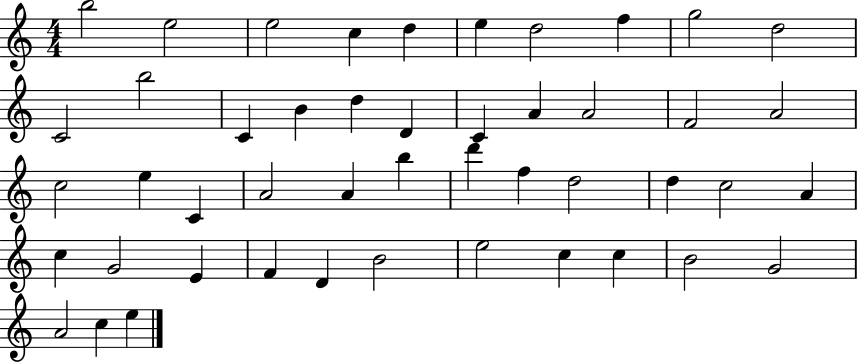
{
  \clef treble
  \numericTimeSignature
  \time 4/4
  \key c \major
  b''2 e''2 | e''2 c''4 d''4 | e''4 d''2 f''4 | g''2 d''2 | \break c'2 b''2 | c'4 b'4 d''4 d'4 | c'4 a'4 a'2 | f'2 a'2 | \break c''2 e''4 c'4 | a'2 a'4 b''4 | d'''4 f''4 d''2 | d''4 c''2 a'4 | \break c''4 g'2 e'4 | f'4 d'4 b'2 | e''2 c''4 c''4 | b'2 g'2 | \break a'2 c''4 e''4 | \bar "|."
}